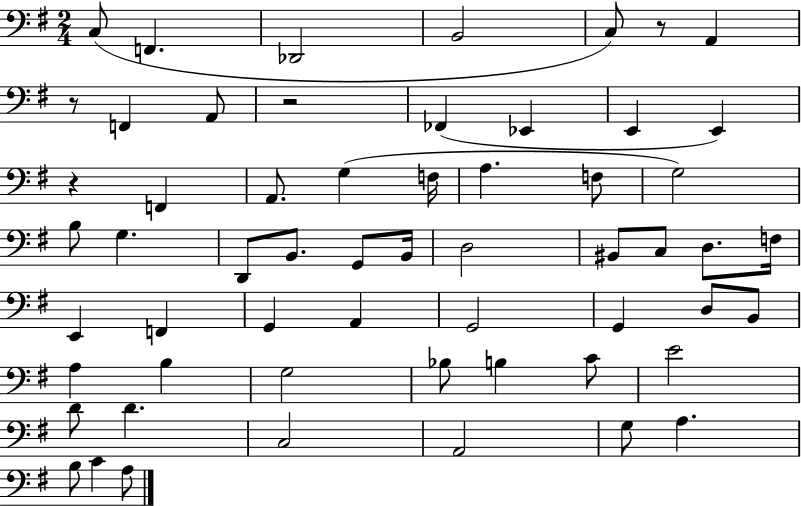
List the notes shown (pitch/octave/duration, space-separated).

C3/e F2/q. Db2/h B2/h C3/e R/e A2/q R/e F2/q A2/e R/h Fb2/q Eb2/q E2/q E2/q R/q F2/q A2/e. G3/q F3/s A3/q. F3/e G3/h B3/e G3/q. D2/e B2/e. G2/e B2/s D3/h B#2/e C3/e D3/e. F3/s E2/q F2/q G2/q A2/q G2/h G2/q D3/e B2/e A3/q B3/q G3/h Bb3/e B3/q C4/e E4/h D4/e D4/q. C3/h A2/h G3/e A3/q. B3/e C4/q A3/e